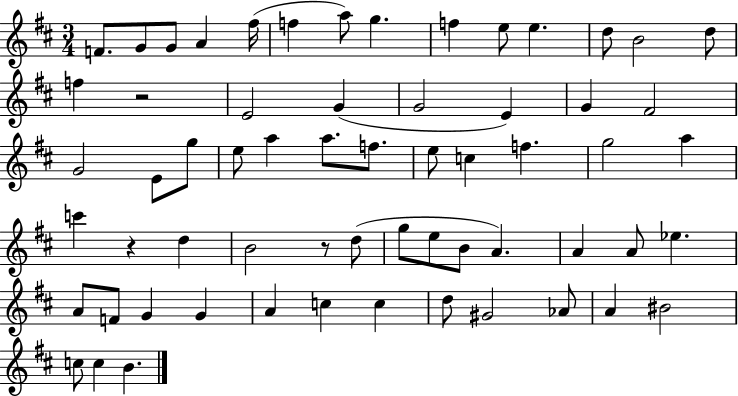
X:1
T:
M:3/4
L:1/8
K:D
=F3/2 G G A2 (^f/2 | =f2 a) g3 | =f2 e e3 | d B4 d |
=f2 z4 | E4 (G2 | G4 E2) | G2 F4 |
G4 E g | e a2 a3/2 =f3/2 | e =c2 =f3 | g4 a2 |
=c'2 z2 d2 | B4 z (d | g e B A3) | A2 A _e3 |
A =F G2 G2 | A2 =c2 =c2 | d ^G4 _A | A2 ^B4 |
=c =c2 B3 |]